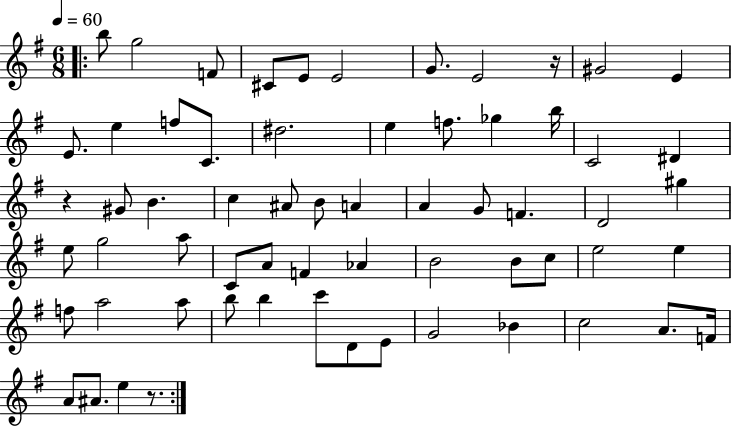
{
  \clef treble
  \numericTimeSignature
  \time 6/8
  \key g \major
  \tempo 4 = 60
  \repeat volta 2 { \bar ".|:" b''8 g''2 f'8 | cis'8 e'8 e'2 | g'8. e'2 r16 | gis'2 e'4 | \break e'8. e''4 f''8 c'8. | dis''2. | e''4 f''8. ges''4 b''16 | c'2 dis'4 | \break r4 gis'8 b'4. | c''4 ais'8 b'8 a'4 | a'4 g'8 f'4. | d'2 gis''4 | \break e''8 g''2 a''8 | c'8 a'8 f'4 aes'4 | b'2 b'8 c''8 | e''2 e''4 | \break f''8 a''2 a''8 | b''8 b''4 c'''8 d'8 e'8 | g'2 bes'4 | c''2 a'8. f'16 | \break a'8 ais'8. e''4 r8. | }
}